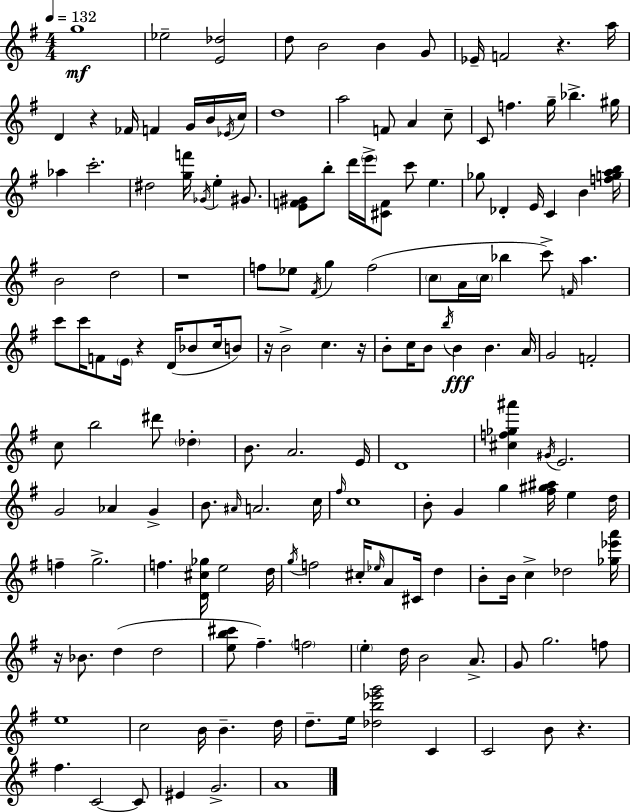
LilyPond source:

{
  \clef treble
  \numericTimeSignature
  \time 4/4
  \key g \major
  \tempo 4 = 132
  g''1\mf | ees''2-- <e' des''>2 | d''8 b'2 b'4 g'8 | ees'16-- f'2 r4. a''16 | \break d'4 r4 fes'16 f'4 g'16 b'16 \acciaccatura { ees'16 } c''16 | d''1 | a''2 f'8 a'4 c''8-- | c'8 f''4. g''16-- bes''4.-> gis''16 | \break aes''4 c'''2.-. | dis''2 <g'' f'''>16 \acciaccatura { ges'16 } e''4-. gis'8. | <e' f' gis'>8 b''8-. d'''16 \parenthesize e'''16-> <cis' f'>8 c'''8 e''4. | ges''8 des'4-. e'16 c'4 b'4 <f'' g'' a'' b''>16 | \break b'2 d''2 | r1 | f''8 ees''8 \acciaccatura { fis'16 } g''4 f''2( | \parenthesize c''8 a'16 \parenthesize c''16 bes''4 c'''8->) \grace { f'16 } a''4. | \break c'''8 c'''16 f'8 \parenthesize e'16 r4 d'16( bes'8 c''16 b'8) | r16 b'2-> c''4. r16 | b'8-. c''16 b'8 \acciaccatura { b''16 } b'4\fff b'4. a'16 | g'2 f'2-. | \break c''8 b''2 dis'''8 \parenthesize des''4-. | b'8. a'2. e'16 | d'1 | <cis'' f'' ges'' ais'''>4 \acciaccatura { gis'16 } e'2. | \break g'2 aes'4 g'4-> | b'8. \grace { ais'16 } a'2. c''16 | \grace { fis''16 } c''1 | b'8-. g'4 g''4 <fis'' gis'' ais''>16 e''4 d''16 | \break f''4-- g''2.-> | f''4. <d' cis'' ges''>16 e''2 d''16 | \acciaccatura { g''16 } f''2 cis''16-. \grace { ees''16 } a'8 cis'16 d''4 | b'8-. b'16 c''4-> des''2 <ges'' ees''' a'''>16 | \break r16 bes'8. d''4( d''2 | <e'' b'' cis'''>8 fis''4.--) \parenthesize f''2 | \parenthesize e''4-. d''16 b'2 a'8.-> | g'8 g''2. f''8 | \break e''1 | c''2 b'16 b'4.-- d''16 | d''8.-- e''16 <des'' b'' ees''' g'''>2 c'4 | c'2 b'8 r4. | \break fis''4. c'2~ c'8 | eis'4 g'2.-> | a'1 | \bar "|."
}